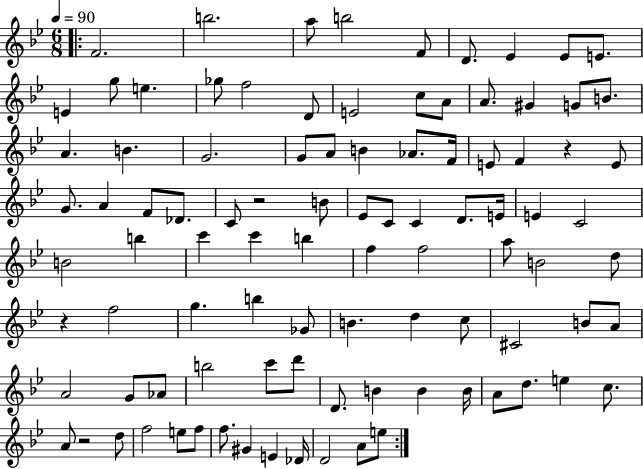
X:1
T:
M:6/8
L:1/8
Q:1/4=90
K:Bb
|: F6 | =b6 | a =b4 F | D3/2 E2 E =E3/2 |
=E2 g =e3 | _g f4 D | =E4 c A | A3/2 ^G2 =G =B3/2 |
A3 =B3 | G6 | G A =B2 _A3/2 F/2 | =E F2 z2 =E |
G3/2 A2 F _D3/2 | C z4 =B | E C C2 D3/2 =E/2 | =E2 C4 |
=B4 =b2 | c'2 c'2 =b2 | f2 f4 | a =B4 d |
z2 f4 | g3 =b2 _G | =B3 d2 c | ^C4 =B A |
A4 G _A | =b4 c' d' | D3/2 =B2 =B2 =B/2 | A d3/2 =e2 c3/2 |
A z4 d | f4 =e f | f3/2 ^G2 =E2 _D/2 | D4 A =e :|